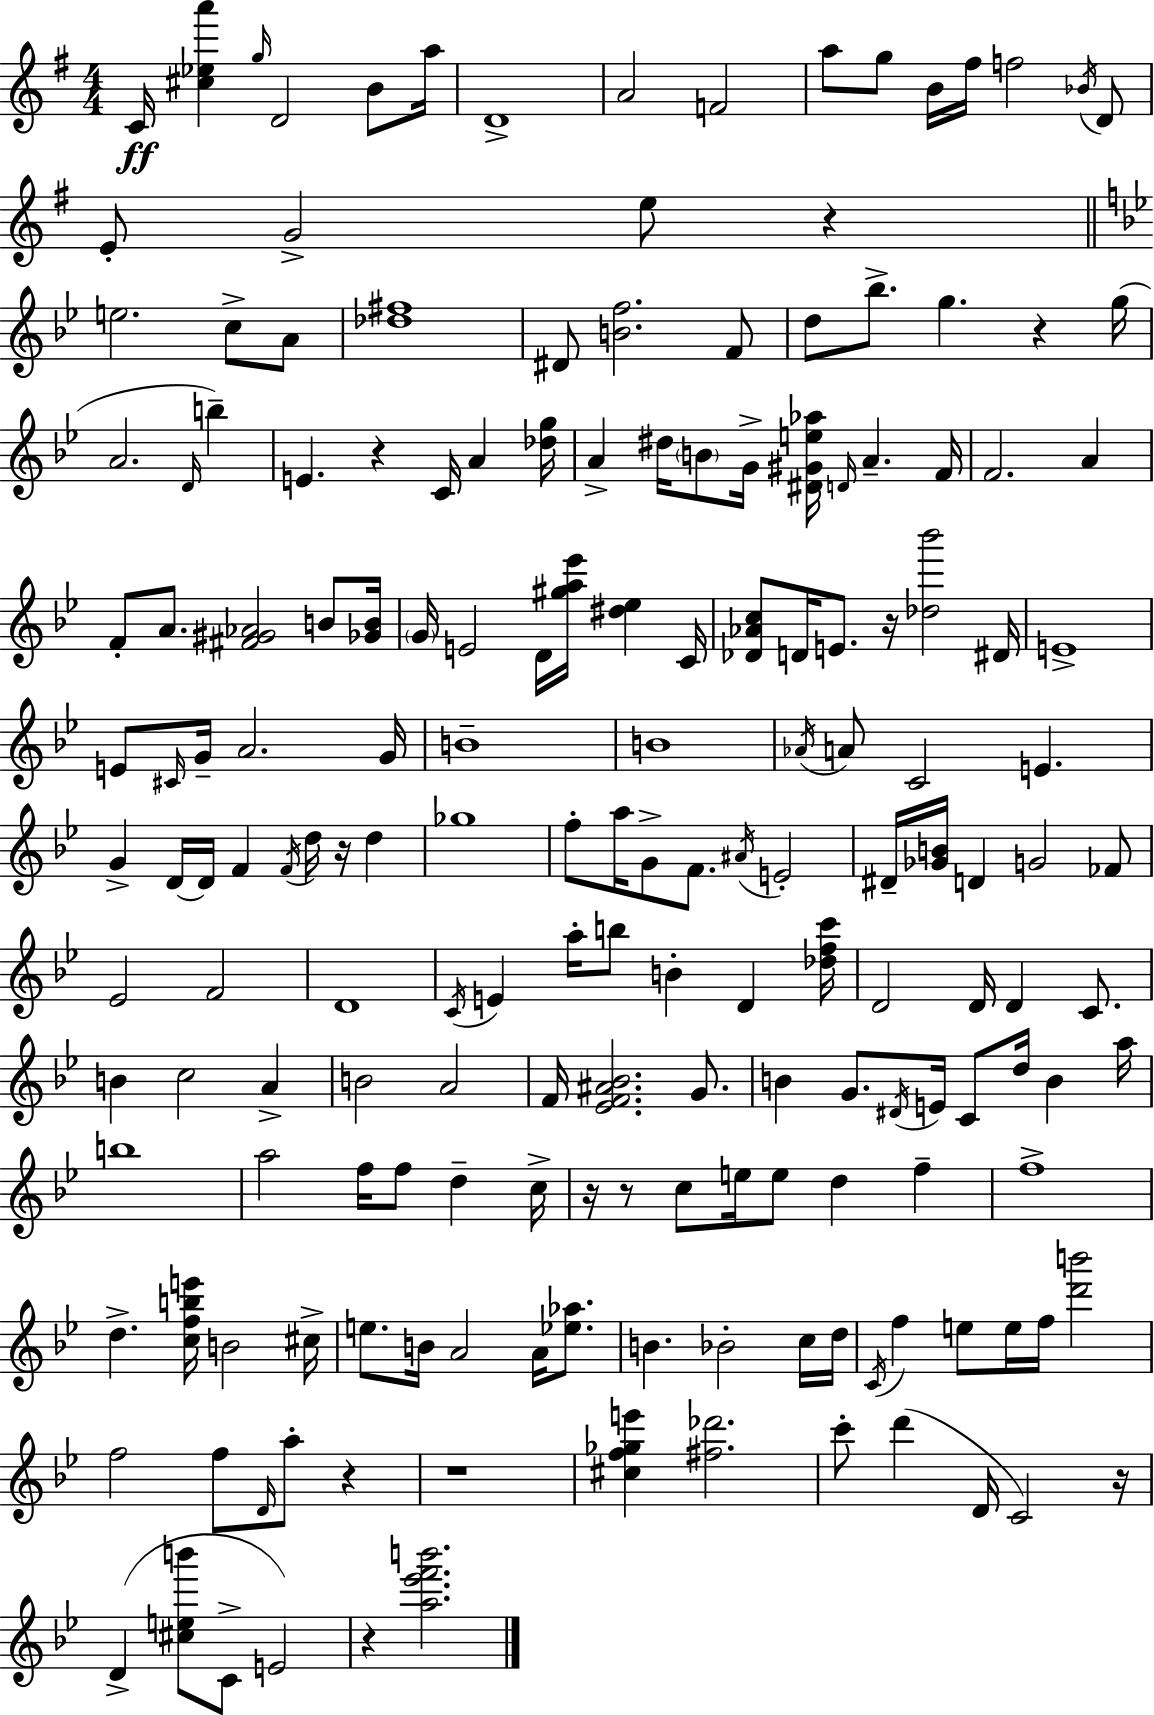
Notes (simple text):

C4/s [C#5,Eb5,A6]/q {G5/s} D4/h B4/e A5/s D4/w A4/h F4/h A5/e G5/e B4/s F#5/s F5/h {Bb4/s} D4/e E4/e G4/h E5/e R/q E5/h. C5/e A4/e [Db5,F#5]/w D#4/e [B4,F5]/h. F4/e D5/e Bb5/e. G5/q. R/q G5/s A4/h. {D4/s} B5/q E4/q. R/q C4/s A4/q [Db5,G5]/s A4/q D#5/s B4/e G4/s [D#4,G#4,E5,Ab5]/s {D4/s} A4/q. F4/s F4/h. A4/q F4/e A4/e. [F#4,G#4,Ab4]/h B4/e [Gb4,B4]/s G4/s E4/h D4/s [G#5,A5,Eb6]/s [D#5,Eb5]/q C4/s [Db4,Ab4,C5]/e D4/s E4/e. R/s [Db5,Bb6]/h D#4/s E4/w E4/e {C#4/s} G4/s A4/h. G4/s B4/w B4/w {Ab4/s} A4/e C4/h E4/q. G4/q D4/s D4/s F4/q {F4/s} D5/s R/s D5/q Gb5/w F5/e A5/s G4/e F4/e. {A#4/s} E4/h D#4/s [Gb4,B4]/s D4/q G4/h Fb4/e Eb4/h F4/h D4/w {C4/s} E4/q A5/s B5/e B4/q D4/q [Db5,F5,C6]/s D4/h D4/s D4/q C4/e. B4/q C5/h A4/q B4/h A4/h F4/s [Eb4,F4,A#4,Bb4]/h. G4/e. B4/q G4/e. {D#4/s} E4/s C4/e D5/s B4/q A5/s B5/w A5/h F5/s F5/e D5/q C5/s R/s R/e C5/e E5/s E5/e D5/q F5/q F5/w D5/q. [C5,F5,B5,E6]/s B4/h C#5/s E5/e. B4/s A4/h A4/s [Eb5,Ab5]/e. B4/q. Bb4/h C5/s D5/s {C4/s} F5/q E5/e E5/s F5/s [D6,B6]/h F5/h F5/e {D4/s} A5/e R/q R/w [C#5,F5,Gb5,E6]/q [F#5,Db6]/h. C6/e D6/q D4/s C4/h R/s D4/q [C#5,E5,B6]/e C4/e E4/h R/q [A5,Eb6,F6,B6]/h.